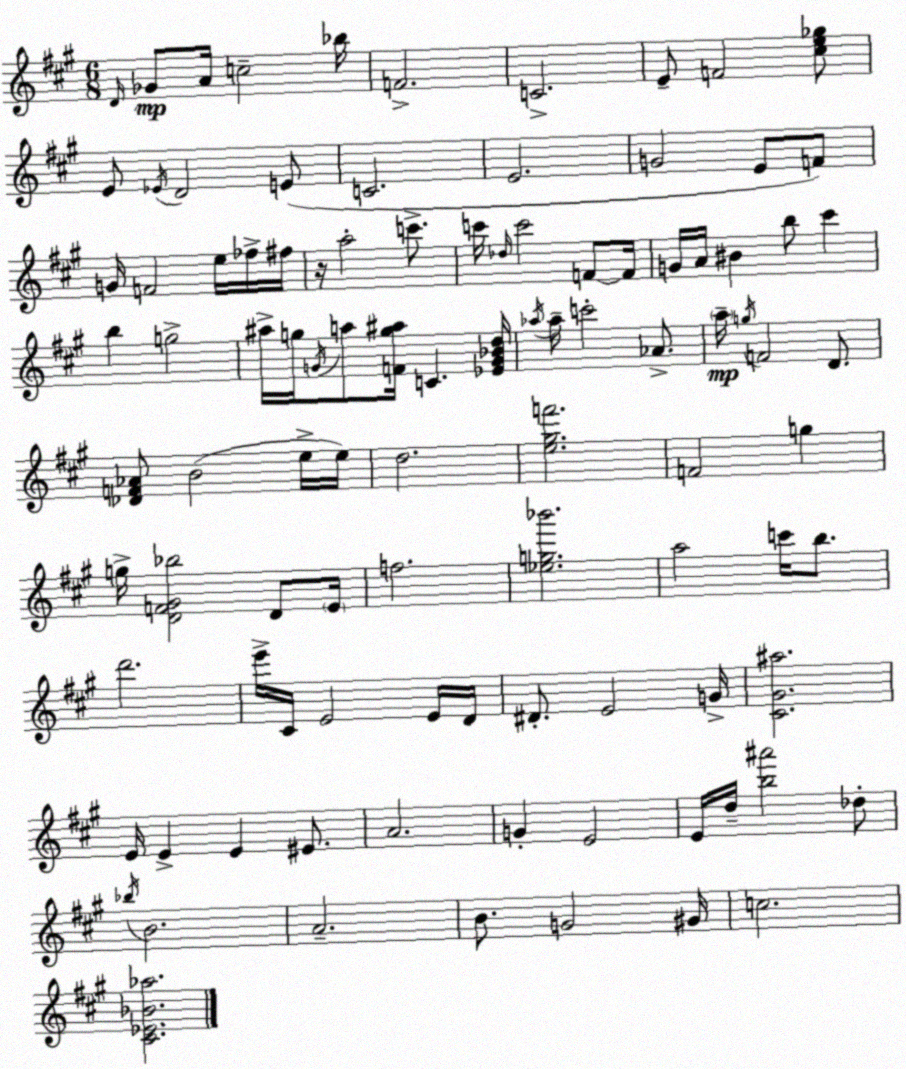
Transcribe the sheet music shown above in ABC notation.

X:1
T:
M:6/8
L:1/8
K:A
{D/2} !mp!_G A/2 !tenuto!=c4 _b/2 | !accent!=F6 | !accent!=C6 | !tenuto!E =F4 [ce_g] |
E {/_E/2} D4 (=E | =C6 | E6 | =G4 E =F) |
=G/2 =F4 e/2 !accent!_f/2 ^f/2 | z/2 .a4 !accent!=c'3/2 | =c'/2 {_d/2} =c'4 =F- =F/2 | =G/2 A/2 ^B2 =b c'2 |
b2 !accent!=g4 | !accent!^a/2 =g/2 {/=G/2} =a [=F=g^a]/2 =C3 [_E=G_Bd]/2 | {/_a/2} !tenuto!_a/2 .=c'4 !accent!_A3/2 | !mp!!tenuto!a/2 {/=g/2} =F4 D3/2 |
[_D=F_A] (B4 !accent!e/2 e/2) | d6 | [eg=f']6 | =F4 =g2 |
!accent!=g/2 [D=F^G_b]4 D E/2 | =f6 | [_e=g_b']6 | a4 =c'/2 b3/2 |
d'6 | !accent!e'/2 C/2 E4 E/2 D/2 | .^D3/2 E4 !accent!=G/2 | [CG^a]6 |
E/2 !accent!E2 E2 ^E3/2 | A6 | .=G2 E4 | E/2 !tenuto!d/2 [b^a']4 ._d |
{/_b/2} =B6 | !tenuto!A6 | B3/2 =G4 ^G/2 | =c6 |
[C_E_B_a]6 |]